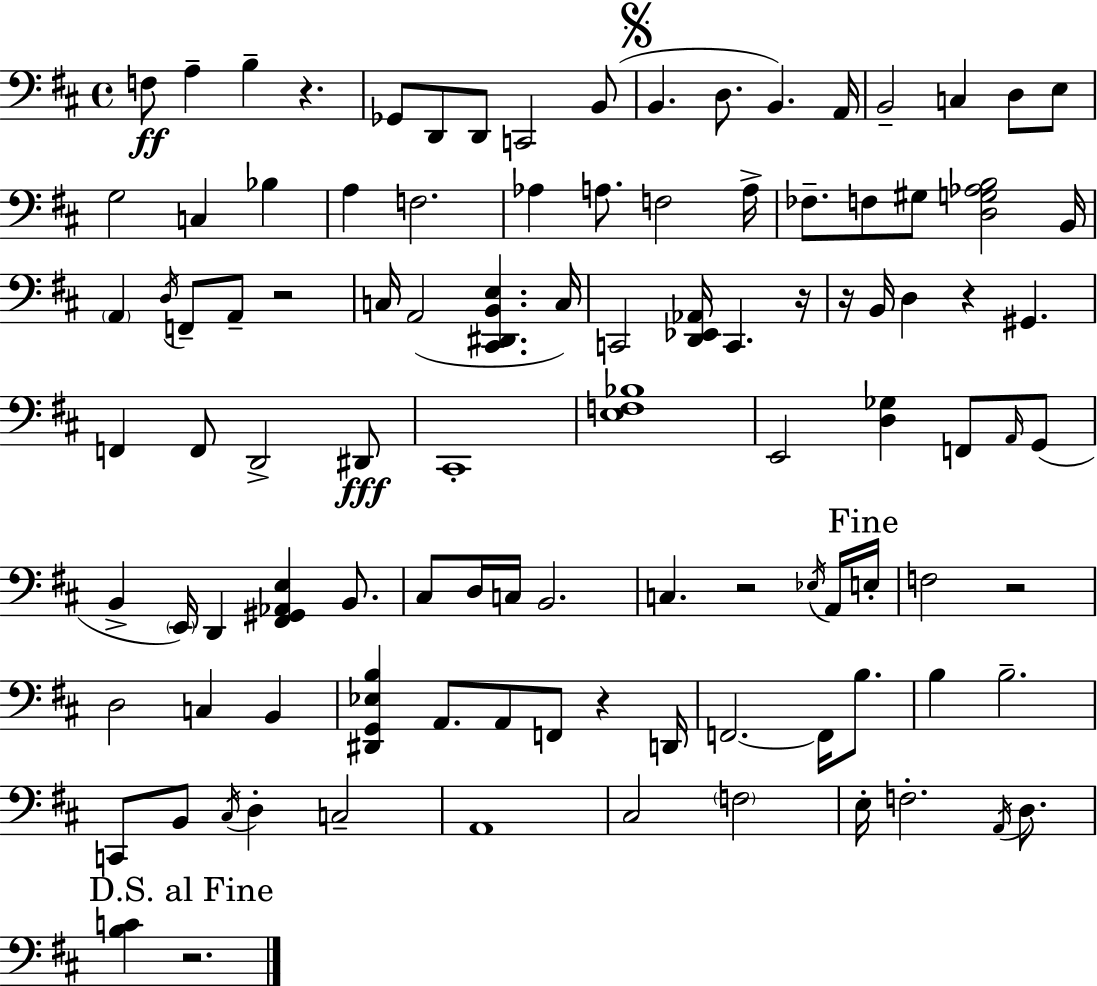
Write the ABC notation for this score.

X:1
T:
M:C
L:1/8
K:D clef=bass
!ff!=F, !tenuto!A,2 !tenuto!B,2 z3 | _G,, D,, D,, =C,,4 (B,, !segno!| B,,3 D,3/2 B,,3) A,,/2 | !tenuto!B,,4 =C,2 D, E, |
G,4 =C,2 _B,2 | A,2 =F,6 | _A,2 =A,3/2 =F,4 !accent!=A,/2 | !tenuto!_F,3/2 =F, ^G, [D,=G,_A,B,]4 B,,/2 |
A,,2 {/D,/2} !tenuto!=F,, !tenuto!A,, z4 | =C,/2 (A,,4 [^C,,^D,,B,,E,]3 =C,/2) | =C,,4 [D,,_E,,_A,,]/2 =C,,3 z/2 | z/2 B,,/2 D,2 z2 ^G,,3 |
=F,,2 =F,, !accent!D,,4 !fff!^D,, | .C,,8 | [E,=F,_B,]8 | E,,4 [D,_G,]2 =F,, {A,,/2} (=G,, |
!accent!B,,2 E,,/2) D,,2 [F,,^G,,_A,,E,]2 B,,3/2 | C, D,/2 =C,/2 B,,6 | =C,3 z4 {/_E,/2} A,,/2 .=E,/2 "^Fine"| =F,4 z4 |
D,4 =C,2 B,,2 | [^D,,G,,_E,B,]2 A,,3/2 A,, =F,, z2 =D,,/2 | =F,,6- =F,,/2 B,3/2 | B,2 !tenuto!B,6 |
=C,, B,, {/^C,/2} .D,2 !tenuto!=C,4 | A,,8 | C,4 =F,4 | .E,/2 .=F,6 {/A,,/2} D,3/2 |
[B,=C]2 z6 "^D.S. al Fine"|]